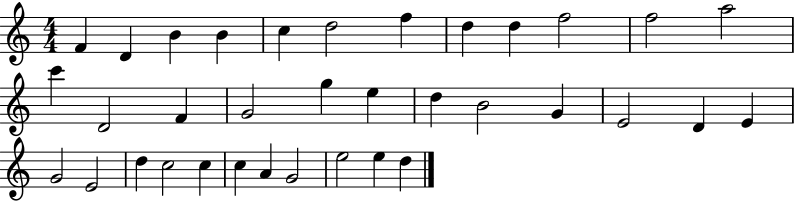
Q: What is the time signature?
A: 4/4